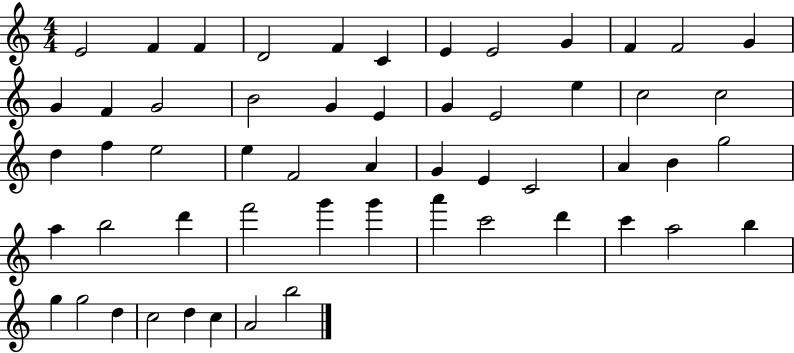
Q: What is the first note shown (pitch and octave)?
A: E4